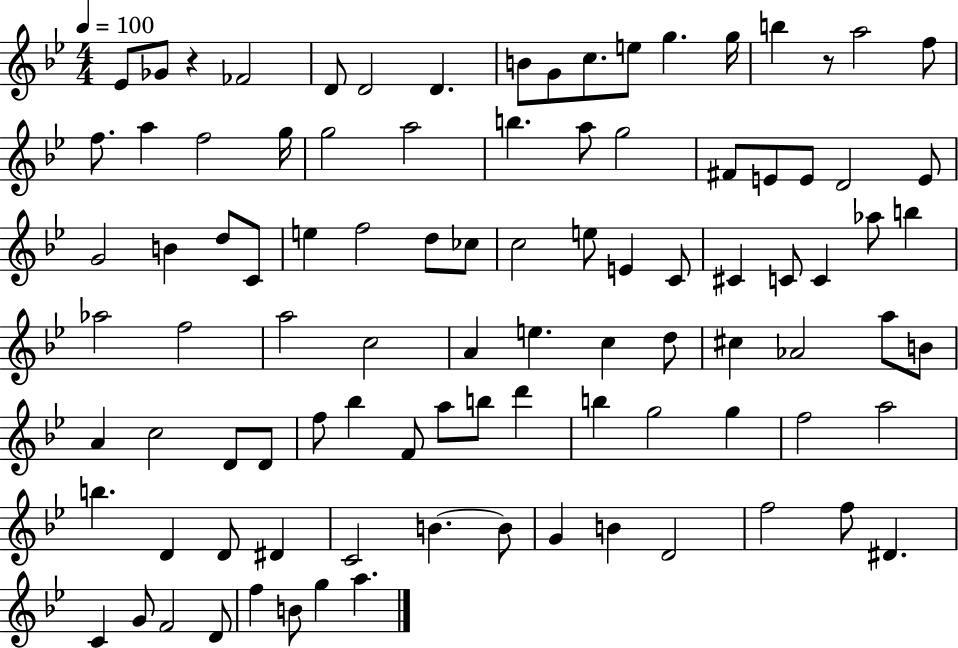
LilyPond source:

{
  \clef treble
  \numericTimeSignature
  \time 4/4
  \key bes \major
  \tempo 4 = 100
  ees'8 ges'8 r4 fes'2 | d'8 d'2 d'4. | b'8 g'8 c''8. e''8 g''4. g''16 | b''4 r8 a''2 f''8 | \break f''8. a''4 f''2 g''16 | g''2 a''2 | b''4. a''8 g''2 | fis'8 e'8 e'8 d'2 e'8 | \break g'2 b'4 d''8 c'8 | e''4 f''2 d''8 ces''8 | c''2 e''8 e'4 c'8 | cis'4 c'8 c'4 aes''8 b''4 | \break aes''2 f''2 | a''2 c''2 | a'4 e''4. c''4 d''8 | cis''4 aes'2 a''8 b'8 | \break a'4 c''2 d'8 d'8 | f''8 bes''4 f'8 a''8 b''8 d'''4 | b''4 g''2 g''4 | f''2 a''2 | \break b''4. d'4 d'8 dis'4 | c'2 b'4.~ b'8 | g'4 b'4 d'2 | f''2 f''8 dis'4. | \break c'4 g'8 f'2 d'8 | f''4 b'8 g''4 a''4. | \bar "|."
}